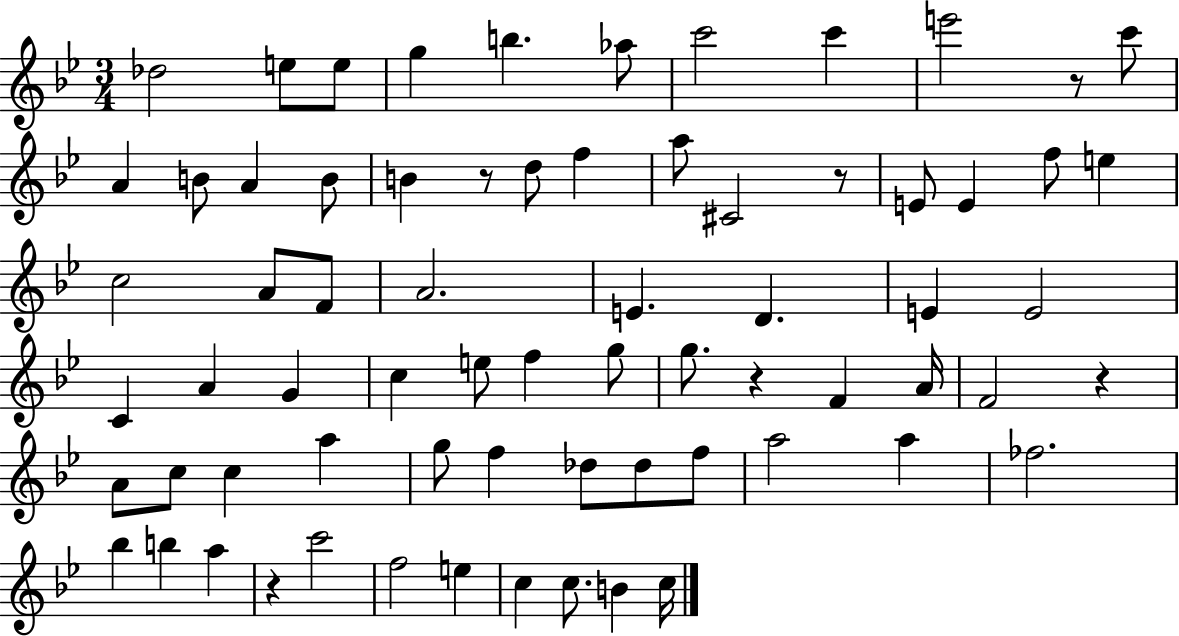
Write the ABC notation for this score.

X:1
T:
M:3/4
L:1/8
K:Bb
_d4 =e =e | g2 =b3 _a | c'4 c'2 | =e'4 z c' |
A2 =B A2 =B | =B2 z d f2 | a ^C4 z | =E =E2 f =e2 |
c4 A F | A6 | =E3 D3 | =E2 =E4 |
C2 A2 G2 | c2 =e f2 g | g3/2 z2 F2 A/2 | F4 z2 |
A c c2 a2 | g f2 _d _d f | a4 a2 | _f6 |
b2 =b2 a2 | z2 c'4 | f4 =e2 | c2 c3/2 =B2 c/2 |]